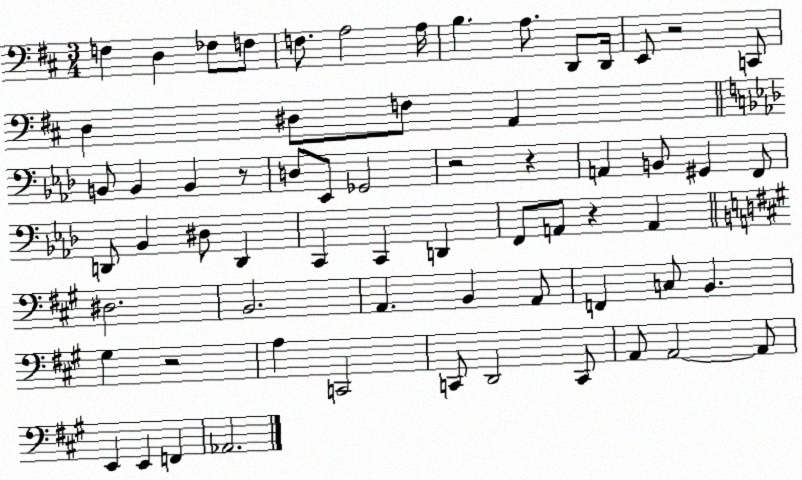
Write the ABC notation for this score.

X:1
T:
M:3/4
L:1/8
K:D clef=bass
=F,2 D,2 _F, =F, | =F,3/2 A,4 A,/2 | B,3 A,3/2 D,, D,,/2 | E,, z4 =C,, |
D,2 ^D, =F, A,,2 ||
K:Ab clef=bass
=B,, =B,,2 =B,,2 z | =D, E,, _G,,4 | z4 z2 | =A,,2 =B,, ^G,,2 F,, |
=D,, B,,2 ^D, =D,,2 | C,,2 C,,2 =D,,2 | F,, =A,, z2 =A,,2 ||
K:A clef=bass
^D,6 | B,,6 | A,,3 B,,2 A,, | =F,,2 =C, B,,3 |
G,2 z4 | A,2 =C,,4 | =C,, D,,4 =C,, | A,, A,,4- A,, |
E,,2 E,,2 =F,,2 | _A,,6 |]